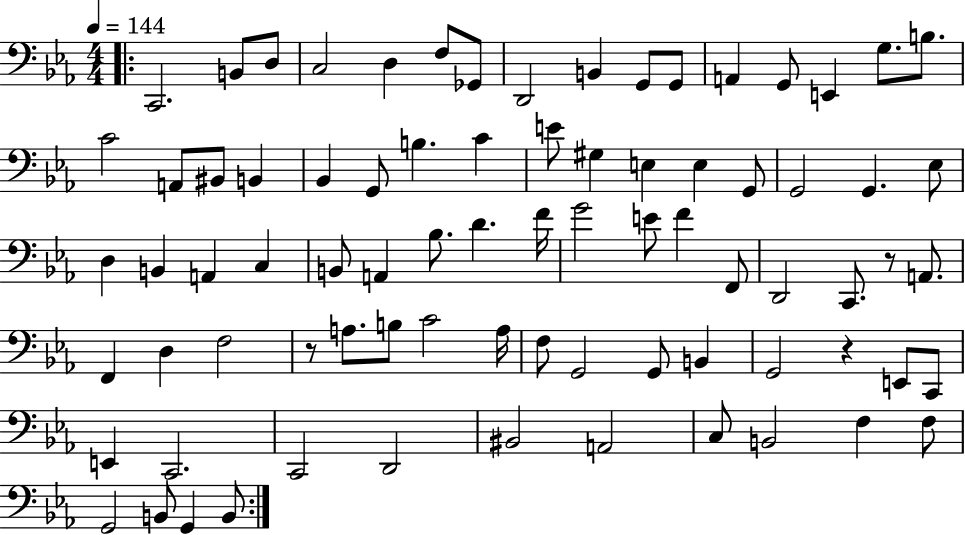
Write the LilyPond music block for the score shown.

{
  \clef bass
  \numericTimeSignature
  \time 4/4
  \key ees \major
  \tempo 4 = 144
  \repeat volta 2 { \bar ".|:" c,2. b,8 d8 | c2 d4 f8 ges,8 | d,2 b,4 g,8 g,8 | a,4 g,8 e,4 g8. b8. | \break c'2 a,8 bis,8 b,4 | bes,4 g,8 b4. c'4 | e'8 gis4 e4 e4 g,8 | g,2 g,4. ees8 | \break d4 b,4 a,4 c4 | b,8 a,4 bes8. d'4. f'16 | g'2 e'8 f'4 f,8 | d,2 c,8. r8 a,8. | \break f,4 d4 f2 | r8 a8. b8 c'2 a16 | f8 g,2 g,8 b,4 | g,2 r4 e,8 c,8 | \break e,4 c,2. | c,2 d,2 | bis,2 a,2 | c8 b,2 f4 f8 | \break g,2 b,8 g,4 b,8 | }
}